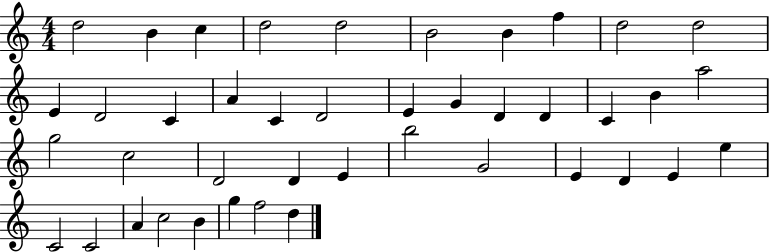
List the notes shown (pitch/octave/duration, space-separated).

D5/h B4/q C5/q D5/h D5/h B4/h B4/q F5/q D5/h D5/h E4/q D4/h C4/q A4/q C4/q D4/h E4/q G4/q D4/q D4/q C4/q B4/q A5/h G5/h C5/h D4/h D4/q E4/q B5/h G4/h E4/q D4/q E4/q E5/q C4/h C4/h A4/q C5/h B4/q G5/q F5/h D5/q